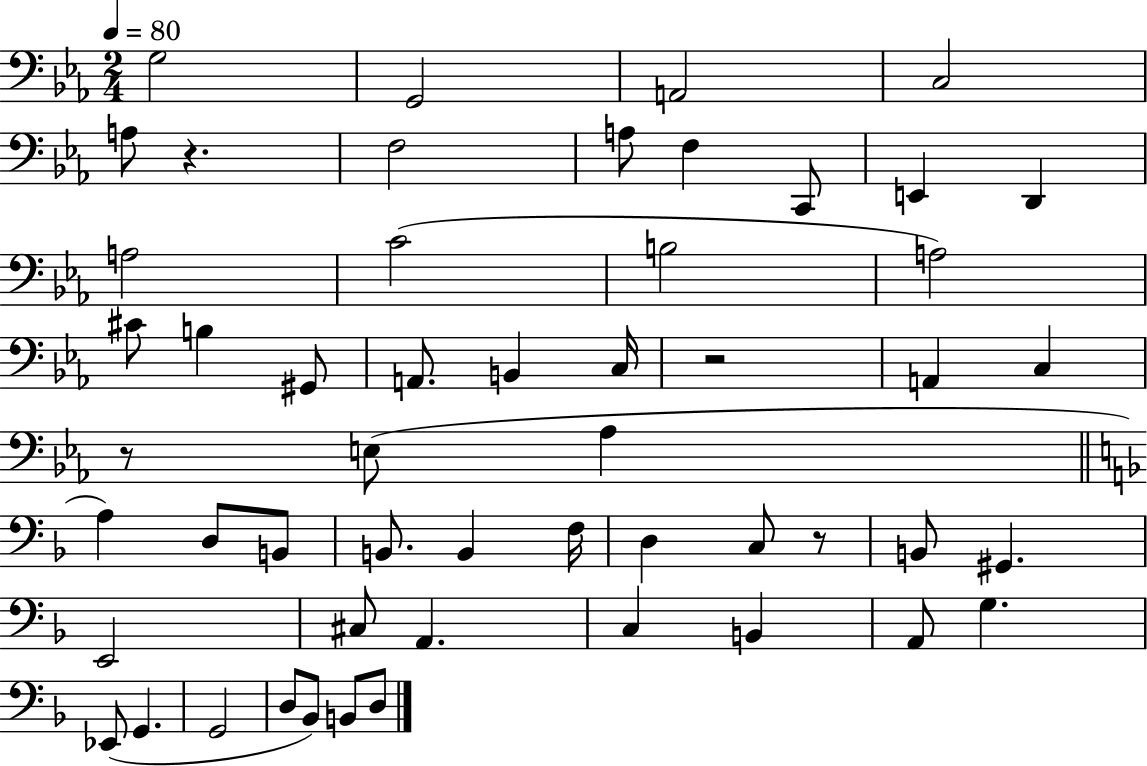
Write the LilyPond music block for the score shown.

{
  \clef bass
  \numericTimeSignature
  \time 2/4
  \key ees \major
  \tempo 4 = 80
  g2 | g,2 | a,2 | c2 | \break a8 r4. | f2 | a8 f4 c,8 | e,4 d,4 | \break a2 | c'2( | b2 | a2) | \break cis'8 b4 gis,8 | a,8. b,4 c16 | r2 | a,4 c4 | \break r8 e8( aes4 | \bar "||" \break \key f \major a4) d8 b,8 | b,8. b,4 f16 | d4 c8 r8 | b,8 gis,4. | \break e,2 | cis8 a,4. | c4 b,4 | a,8 g4. | \break ees,8( g,4. | g,2 | d8 bes,8) b,8 d8 | \bar "|."
}